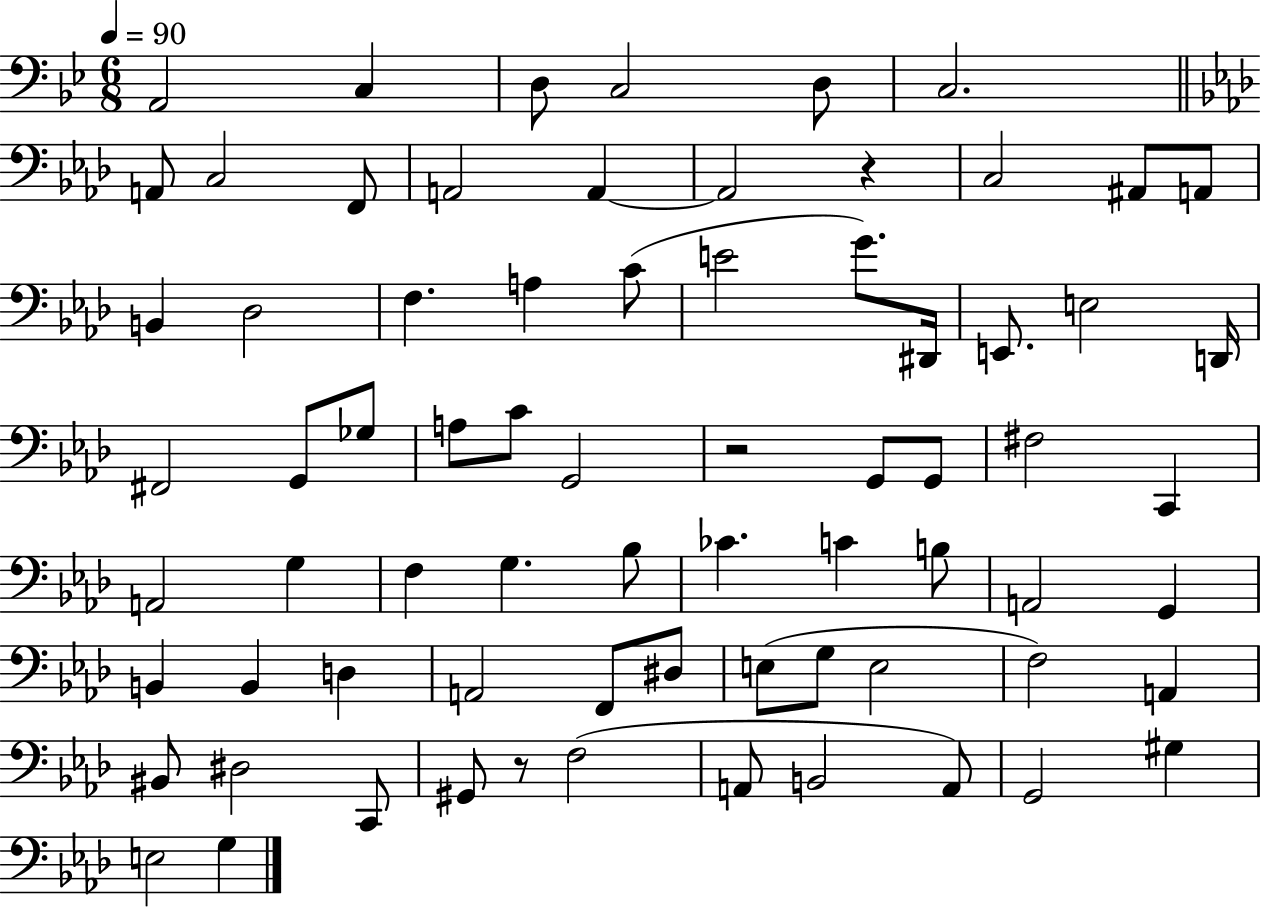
A2/h C3/q D3/e C3/h D3/e C3/h. A2/e C3/h F2/e A2/h A2/q A2/h R/q C3/h A#2/e A2/e B2/q Db3/h F3/q. A3/q C4/e E4/h G4/e. D#2/s E2/e. E3/h D2/s F#2/h G2/e Gb3/e A3/e C4/e G2/h R/h G2/e G2/e F#3/h C2/q A2/h G3/q F3/q G3/q. Bb3/e Cb4/q. C4/q B3/e A2/h G2/q B2/q B2/q D3/q A2/h F2/e D#3/e E3/e G3/e E3/h F3/h A2/q B#2/e D#3/h C2/e G#2/e R/e F3/h A2/e B2/h A2/e G2/h G#3/q E3/h G3/q